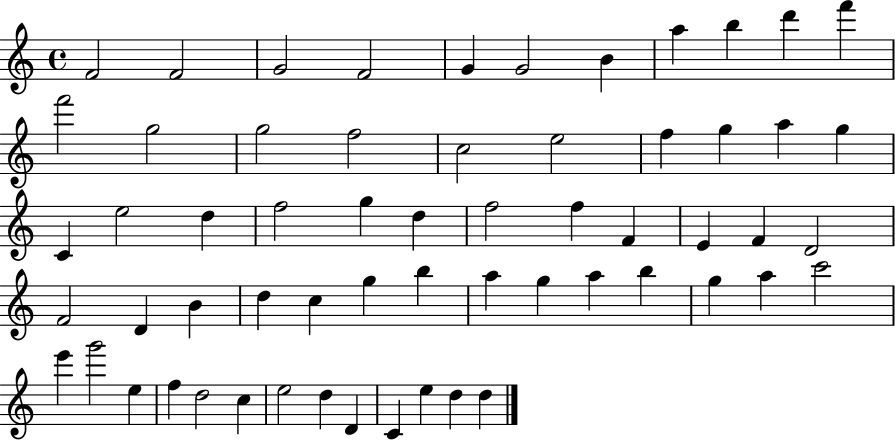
X:1
T:
M:C
L:1/8
K:C
F4 F4 | G4 F4 | G2 G4 B2 | a2 b2 d'2 f'2 |
f'4 g4 | g4 f4 | c4 e4 | f2 g2 a2 g2 |
C2 e4 d2 | f4 g2 d2 | f4 f2 F2 | E2 F2 D4 |
F4 D2 B2 | d2 c2 g2 b2 | a2 g2 a2 b2 | g2 a2 c'4 |
e'2 g'4 e2 | f2 d4 c2 | e4 d2 D2 | C2 e2 d2 d2 |]